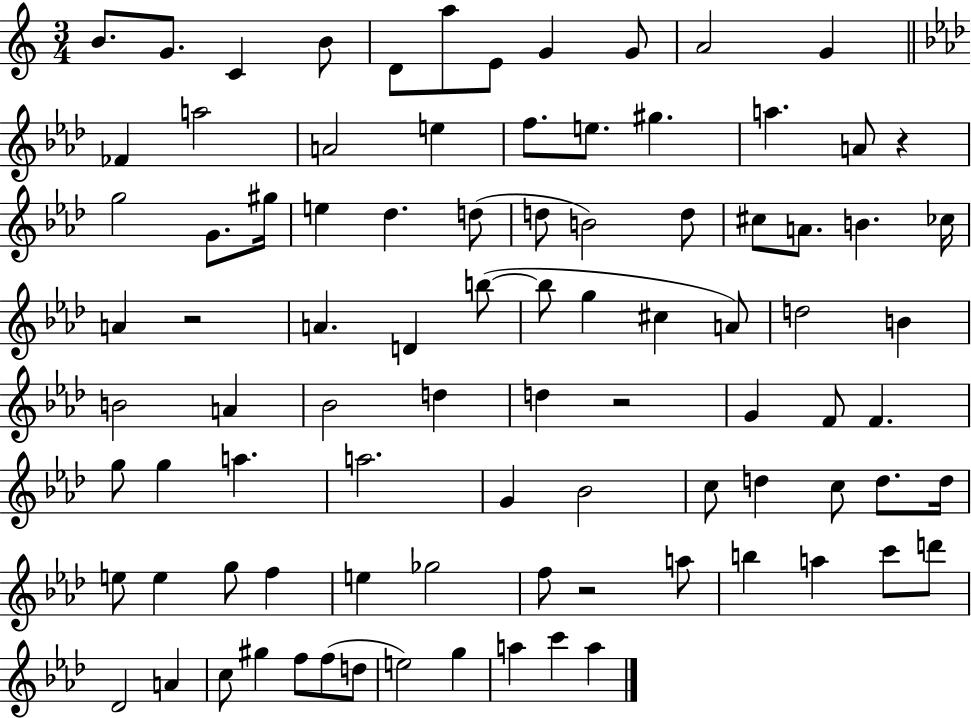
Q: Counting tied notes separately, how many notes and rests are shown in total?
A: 90